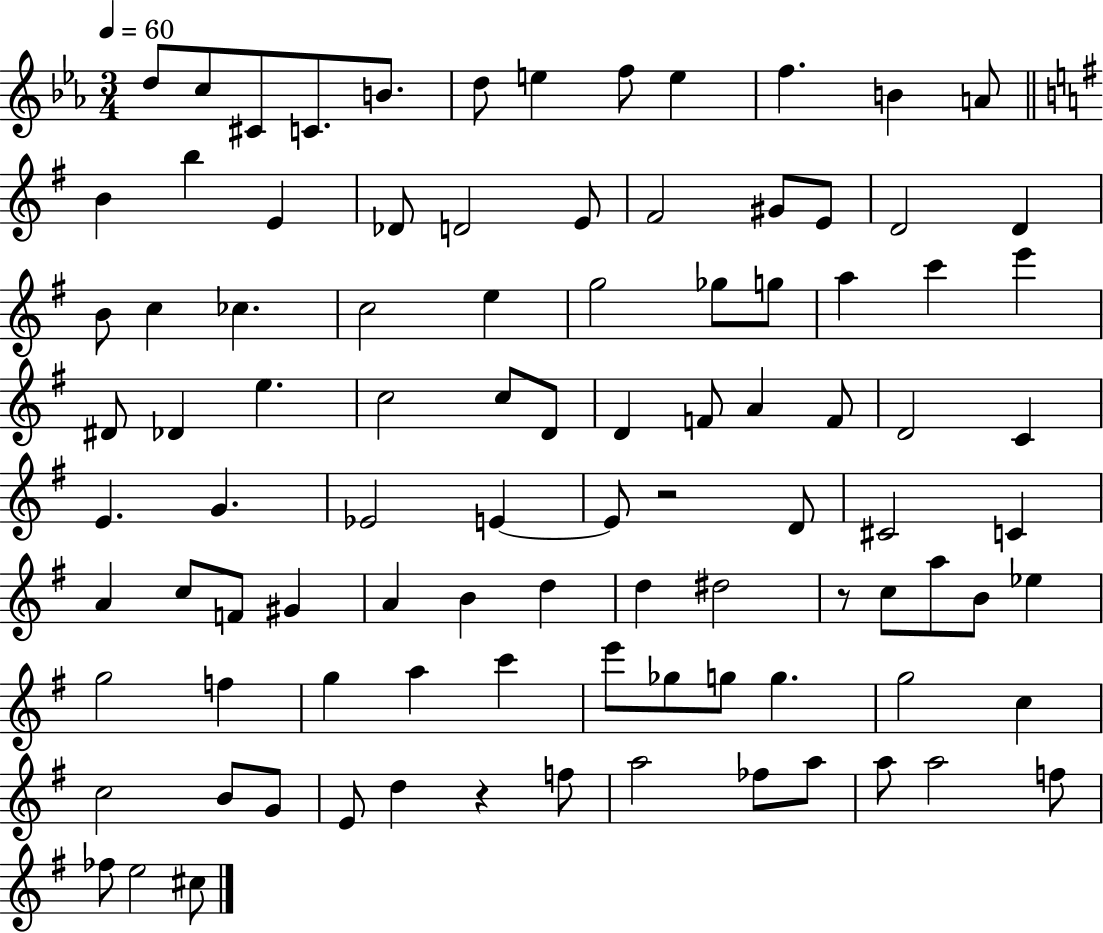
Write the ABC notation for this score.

X:1
T:
M:3/4
L:1/8
Q:1/4=60
K:Eb
d c ^C =C3/2 =B3/2 | d =e2 f =e2 | f3 =B2 =A ||
K:G
B2 b2 E2 | _D =D4 E | F4 ^G E | D4 D2 |
B c2 _c3 | c4 e2 | g4 _g =g | a2 c'2 e'2 |
^D _D2 e3 | c4 c D | D2 =F A2 =F | D4 C2 |
E3 G3 | _E4 =E2- | E z4 D | ^C4 =C2 |
A2 c =F ^G2 | A2 B2 d2 | d2 ^d4 | z c a B _e2 |
g4 =f2 | g2 a2 c'2 | e' _g =g =g3 | g4 c2 |
c4 B G | E d2 z2 =f | a4 _f a | a a4 =f |
_f e4 ^c |]